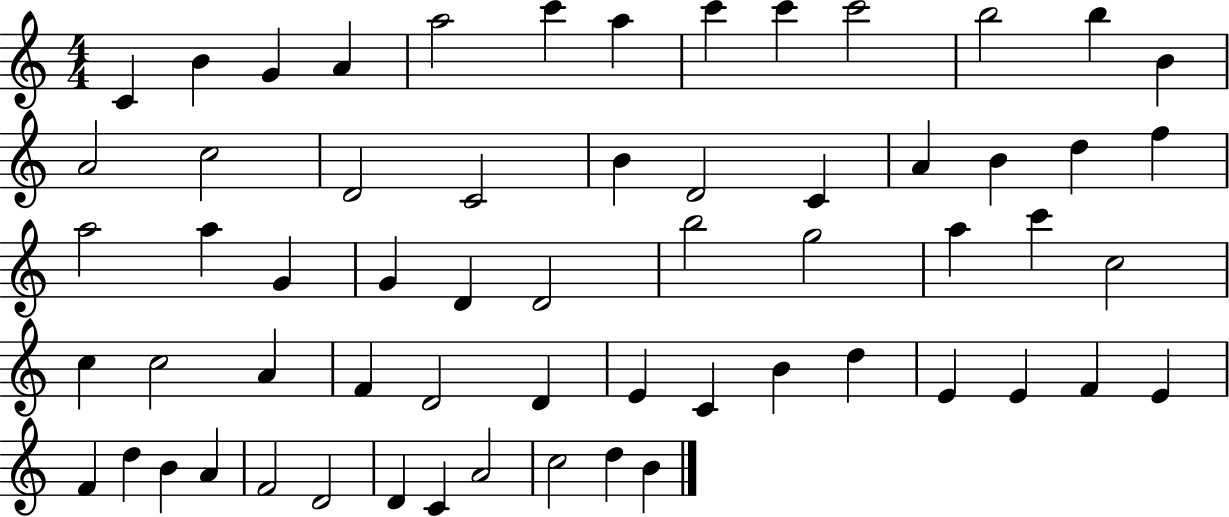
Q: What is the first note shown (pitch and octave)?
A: C4